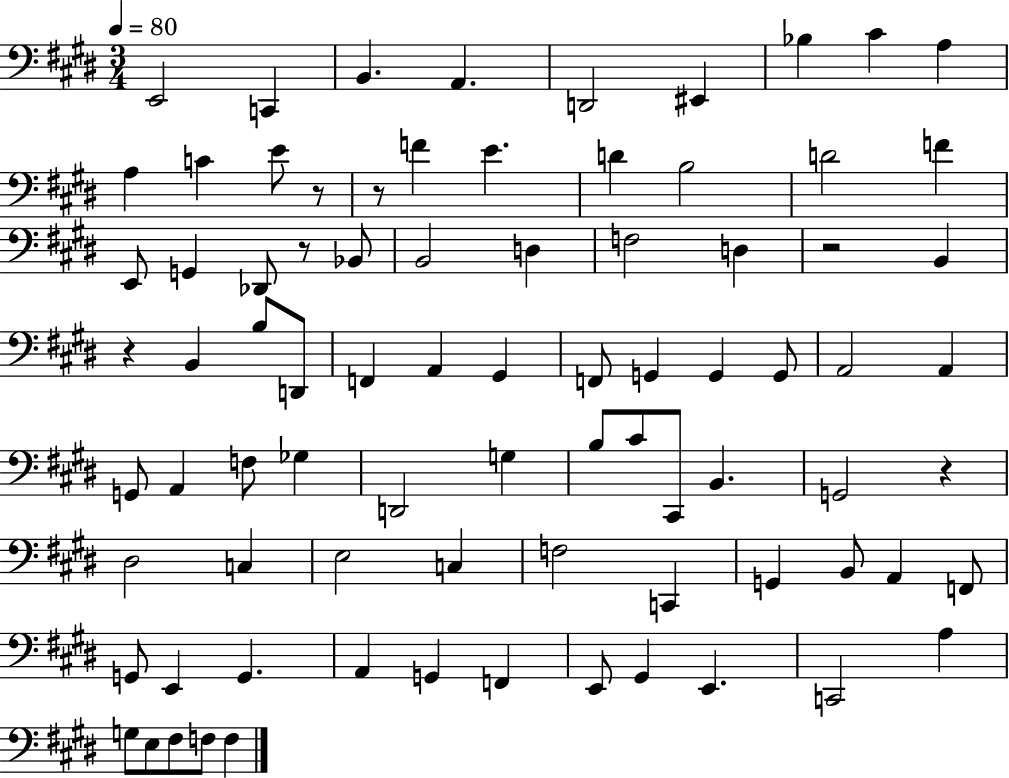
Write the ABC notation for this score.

X:1
T:
M:3/4
L:1/8
Q:1/4=80
K:E clef=bass
E,,4 =C,,2 | B,,3 A,,3 | =D,,4 ^E,,2 | _B,2 C2 A,2 |
A,2 =C2 E z | z =F2 E3 | =D2 B,4 | =D4 =F2 |
E,, =G,,2 _D,, z _B,, | B,,4 =D,2 | =F,4 =D,2 | z4 B,,2 |
z2 B,,2 B, =D,, | =F,,2 A,,2 G,,2 | =F,, =G,,2 =G,,2 =G,, | A,,4 A,,2 |
=G,, A,,2 =F, _G,2 | =D,,4 =G,2 | B, C C,, B,,3 | =G,,4 z2 |
D,4 =C,2 | E,4 =C,2 | =F,4 =C,,2 | =G,,2 B,, A,,2 =F,, |
=G,, E,,2 =G,,3 | A,,2 =G,,2 =F,,2 | E,, G,,2 E,,3 | =C,,4 A,2 |
=G, E, F, =F, =F,2 |]